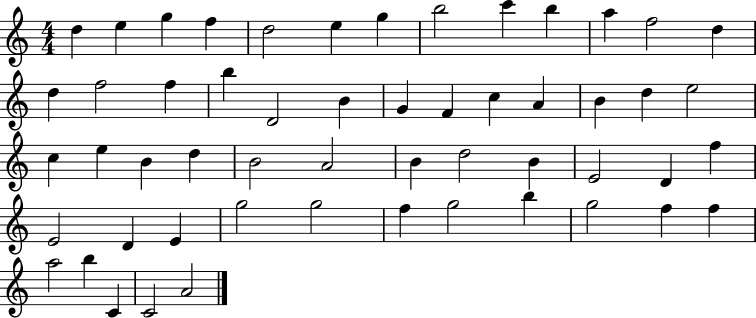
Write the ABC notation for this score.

X:1
T:
M:4/4
L:1/8
K:C
d2 e2 g2 f2 | d4 e2 g2 | b4 c'2 b2 | a2 f4 d2 |
d2 f4 f2 | b2 D4 B2 | G2 F2 c2 A2 | B2 d2 e4 |
c2 e2 B2 d2 | B4 A4 | B2 d4 B2 | E4 D2 f2 |
E4 D2 E2 | g4 g4 | f2 g4 b2 | g4 f2 f2 |
a4 b2 C2 | C4 A4 |]